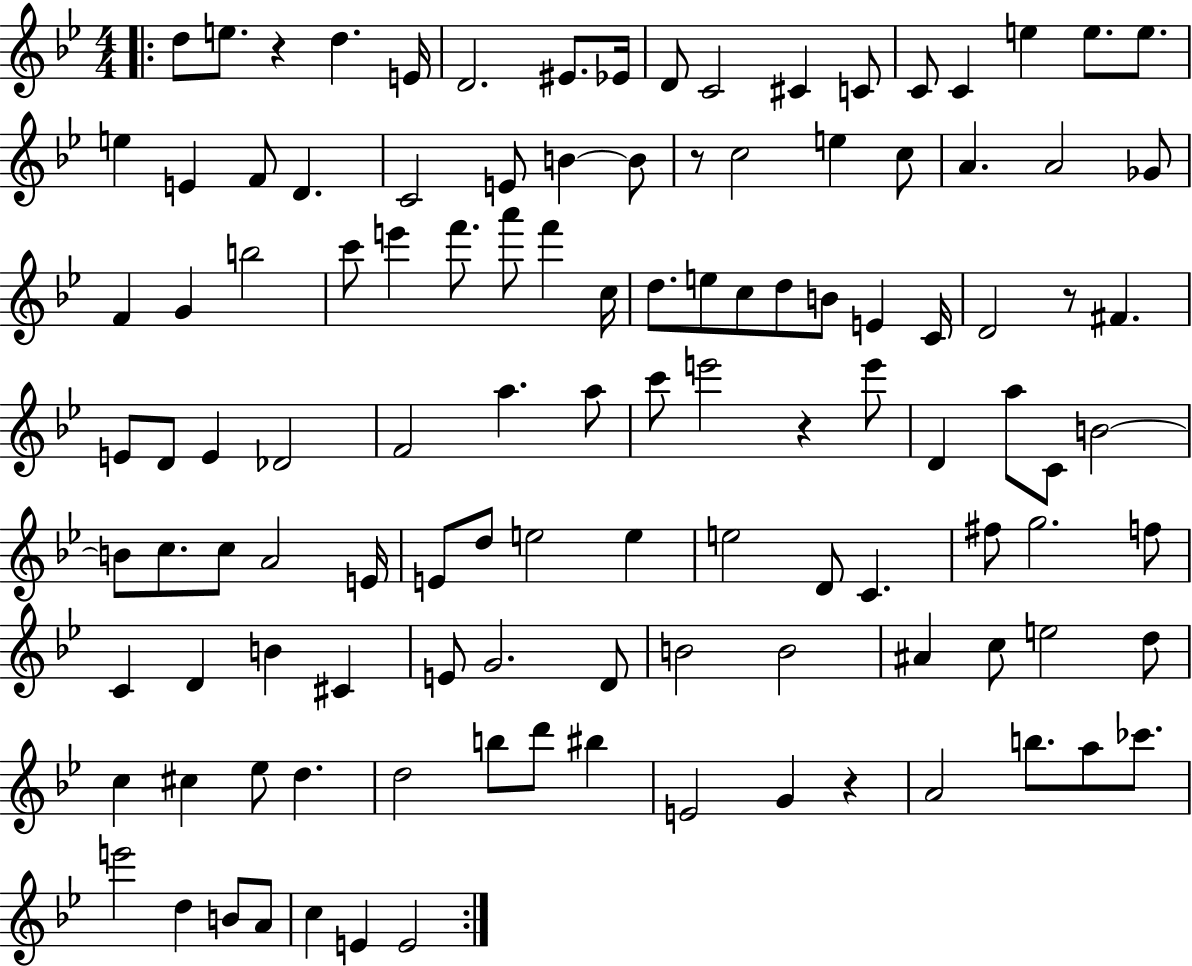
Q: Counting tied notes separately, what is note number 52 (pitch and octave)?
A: Db4